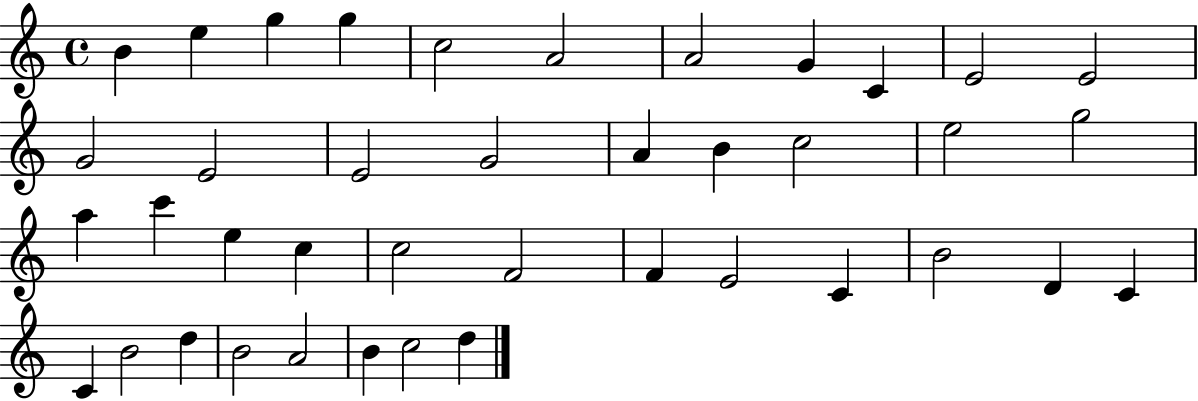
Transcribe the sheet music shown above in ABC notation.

X:1
T:
M:C
L:1/8
K:C
B2 e2 g2 g2 | c4 A4 | A4 G2 C2 | E4 E4 |
G4 E4 | E4 G4 | A2 B2 c4 | e4 g4 |
a2 c'2 e2 c2 | c4 F4 | F2 E4 C2 | B4 D2 C2 |
C2 B4 d2 | B4 A4 | B2 c4 d2 |]